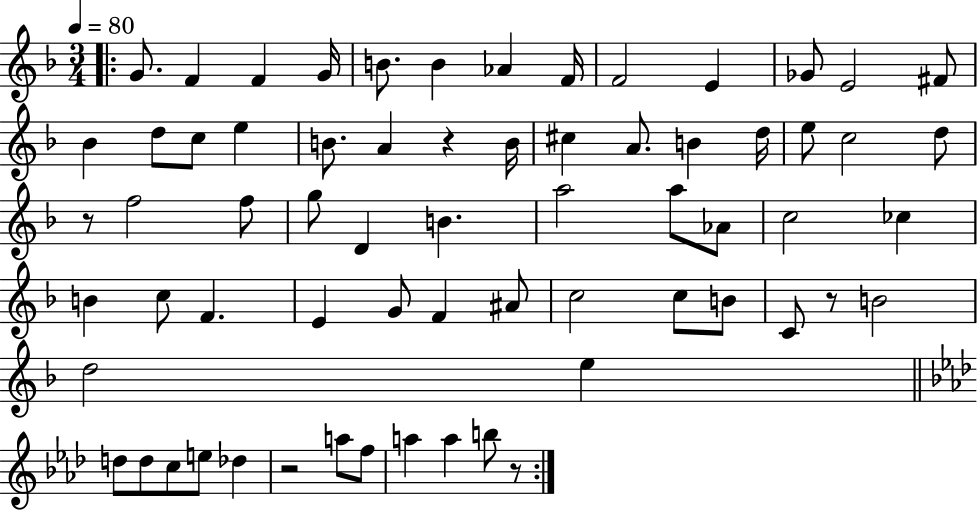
X:1
T:
M:3/4
L:1/8
Q:1/4=80
K:F
|: G3/2 F2 F2 G/2 | =B3/2 =B2 _A2 F/2 | F4 E2 | _G E4 ^F |
B2 d c e2 | =B3/2 A2 z2 =B/2 | ^c2 A3/2 =B2 d/2 | e c4 d |
z f4 f | g D2 =B3 | a4 a _A | c4 _c2 |
=B2 c F3 | E2 G F2 ^A | c4 c =B | C z =B4 |
d4 e2 ||
K:Ab
=d =d c =e _d2 | z4 =a f | =a2 =a2 =b z :|